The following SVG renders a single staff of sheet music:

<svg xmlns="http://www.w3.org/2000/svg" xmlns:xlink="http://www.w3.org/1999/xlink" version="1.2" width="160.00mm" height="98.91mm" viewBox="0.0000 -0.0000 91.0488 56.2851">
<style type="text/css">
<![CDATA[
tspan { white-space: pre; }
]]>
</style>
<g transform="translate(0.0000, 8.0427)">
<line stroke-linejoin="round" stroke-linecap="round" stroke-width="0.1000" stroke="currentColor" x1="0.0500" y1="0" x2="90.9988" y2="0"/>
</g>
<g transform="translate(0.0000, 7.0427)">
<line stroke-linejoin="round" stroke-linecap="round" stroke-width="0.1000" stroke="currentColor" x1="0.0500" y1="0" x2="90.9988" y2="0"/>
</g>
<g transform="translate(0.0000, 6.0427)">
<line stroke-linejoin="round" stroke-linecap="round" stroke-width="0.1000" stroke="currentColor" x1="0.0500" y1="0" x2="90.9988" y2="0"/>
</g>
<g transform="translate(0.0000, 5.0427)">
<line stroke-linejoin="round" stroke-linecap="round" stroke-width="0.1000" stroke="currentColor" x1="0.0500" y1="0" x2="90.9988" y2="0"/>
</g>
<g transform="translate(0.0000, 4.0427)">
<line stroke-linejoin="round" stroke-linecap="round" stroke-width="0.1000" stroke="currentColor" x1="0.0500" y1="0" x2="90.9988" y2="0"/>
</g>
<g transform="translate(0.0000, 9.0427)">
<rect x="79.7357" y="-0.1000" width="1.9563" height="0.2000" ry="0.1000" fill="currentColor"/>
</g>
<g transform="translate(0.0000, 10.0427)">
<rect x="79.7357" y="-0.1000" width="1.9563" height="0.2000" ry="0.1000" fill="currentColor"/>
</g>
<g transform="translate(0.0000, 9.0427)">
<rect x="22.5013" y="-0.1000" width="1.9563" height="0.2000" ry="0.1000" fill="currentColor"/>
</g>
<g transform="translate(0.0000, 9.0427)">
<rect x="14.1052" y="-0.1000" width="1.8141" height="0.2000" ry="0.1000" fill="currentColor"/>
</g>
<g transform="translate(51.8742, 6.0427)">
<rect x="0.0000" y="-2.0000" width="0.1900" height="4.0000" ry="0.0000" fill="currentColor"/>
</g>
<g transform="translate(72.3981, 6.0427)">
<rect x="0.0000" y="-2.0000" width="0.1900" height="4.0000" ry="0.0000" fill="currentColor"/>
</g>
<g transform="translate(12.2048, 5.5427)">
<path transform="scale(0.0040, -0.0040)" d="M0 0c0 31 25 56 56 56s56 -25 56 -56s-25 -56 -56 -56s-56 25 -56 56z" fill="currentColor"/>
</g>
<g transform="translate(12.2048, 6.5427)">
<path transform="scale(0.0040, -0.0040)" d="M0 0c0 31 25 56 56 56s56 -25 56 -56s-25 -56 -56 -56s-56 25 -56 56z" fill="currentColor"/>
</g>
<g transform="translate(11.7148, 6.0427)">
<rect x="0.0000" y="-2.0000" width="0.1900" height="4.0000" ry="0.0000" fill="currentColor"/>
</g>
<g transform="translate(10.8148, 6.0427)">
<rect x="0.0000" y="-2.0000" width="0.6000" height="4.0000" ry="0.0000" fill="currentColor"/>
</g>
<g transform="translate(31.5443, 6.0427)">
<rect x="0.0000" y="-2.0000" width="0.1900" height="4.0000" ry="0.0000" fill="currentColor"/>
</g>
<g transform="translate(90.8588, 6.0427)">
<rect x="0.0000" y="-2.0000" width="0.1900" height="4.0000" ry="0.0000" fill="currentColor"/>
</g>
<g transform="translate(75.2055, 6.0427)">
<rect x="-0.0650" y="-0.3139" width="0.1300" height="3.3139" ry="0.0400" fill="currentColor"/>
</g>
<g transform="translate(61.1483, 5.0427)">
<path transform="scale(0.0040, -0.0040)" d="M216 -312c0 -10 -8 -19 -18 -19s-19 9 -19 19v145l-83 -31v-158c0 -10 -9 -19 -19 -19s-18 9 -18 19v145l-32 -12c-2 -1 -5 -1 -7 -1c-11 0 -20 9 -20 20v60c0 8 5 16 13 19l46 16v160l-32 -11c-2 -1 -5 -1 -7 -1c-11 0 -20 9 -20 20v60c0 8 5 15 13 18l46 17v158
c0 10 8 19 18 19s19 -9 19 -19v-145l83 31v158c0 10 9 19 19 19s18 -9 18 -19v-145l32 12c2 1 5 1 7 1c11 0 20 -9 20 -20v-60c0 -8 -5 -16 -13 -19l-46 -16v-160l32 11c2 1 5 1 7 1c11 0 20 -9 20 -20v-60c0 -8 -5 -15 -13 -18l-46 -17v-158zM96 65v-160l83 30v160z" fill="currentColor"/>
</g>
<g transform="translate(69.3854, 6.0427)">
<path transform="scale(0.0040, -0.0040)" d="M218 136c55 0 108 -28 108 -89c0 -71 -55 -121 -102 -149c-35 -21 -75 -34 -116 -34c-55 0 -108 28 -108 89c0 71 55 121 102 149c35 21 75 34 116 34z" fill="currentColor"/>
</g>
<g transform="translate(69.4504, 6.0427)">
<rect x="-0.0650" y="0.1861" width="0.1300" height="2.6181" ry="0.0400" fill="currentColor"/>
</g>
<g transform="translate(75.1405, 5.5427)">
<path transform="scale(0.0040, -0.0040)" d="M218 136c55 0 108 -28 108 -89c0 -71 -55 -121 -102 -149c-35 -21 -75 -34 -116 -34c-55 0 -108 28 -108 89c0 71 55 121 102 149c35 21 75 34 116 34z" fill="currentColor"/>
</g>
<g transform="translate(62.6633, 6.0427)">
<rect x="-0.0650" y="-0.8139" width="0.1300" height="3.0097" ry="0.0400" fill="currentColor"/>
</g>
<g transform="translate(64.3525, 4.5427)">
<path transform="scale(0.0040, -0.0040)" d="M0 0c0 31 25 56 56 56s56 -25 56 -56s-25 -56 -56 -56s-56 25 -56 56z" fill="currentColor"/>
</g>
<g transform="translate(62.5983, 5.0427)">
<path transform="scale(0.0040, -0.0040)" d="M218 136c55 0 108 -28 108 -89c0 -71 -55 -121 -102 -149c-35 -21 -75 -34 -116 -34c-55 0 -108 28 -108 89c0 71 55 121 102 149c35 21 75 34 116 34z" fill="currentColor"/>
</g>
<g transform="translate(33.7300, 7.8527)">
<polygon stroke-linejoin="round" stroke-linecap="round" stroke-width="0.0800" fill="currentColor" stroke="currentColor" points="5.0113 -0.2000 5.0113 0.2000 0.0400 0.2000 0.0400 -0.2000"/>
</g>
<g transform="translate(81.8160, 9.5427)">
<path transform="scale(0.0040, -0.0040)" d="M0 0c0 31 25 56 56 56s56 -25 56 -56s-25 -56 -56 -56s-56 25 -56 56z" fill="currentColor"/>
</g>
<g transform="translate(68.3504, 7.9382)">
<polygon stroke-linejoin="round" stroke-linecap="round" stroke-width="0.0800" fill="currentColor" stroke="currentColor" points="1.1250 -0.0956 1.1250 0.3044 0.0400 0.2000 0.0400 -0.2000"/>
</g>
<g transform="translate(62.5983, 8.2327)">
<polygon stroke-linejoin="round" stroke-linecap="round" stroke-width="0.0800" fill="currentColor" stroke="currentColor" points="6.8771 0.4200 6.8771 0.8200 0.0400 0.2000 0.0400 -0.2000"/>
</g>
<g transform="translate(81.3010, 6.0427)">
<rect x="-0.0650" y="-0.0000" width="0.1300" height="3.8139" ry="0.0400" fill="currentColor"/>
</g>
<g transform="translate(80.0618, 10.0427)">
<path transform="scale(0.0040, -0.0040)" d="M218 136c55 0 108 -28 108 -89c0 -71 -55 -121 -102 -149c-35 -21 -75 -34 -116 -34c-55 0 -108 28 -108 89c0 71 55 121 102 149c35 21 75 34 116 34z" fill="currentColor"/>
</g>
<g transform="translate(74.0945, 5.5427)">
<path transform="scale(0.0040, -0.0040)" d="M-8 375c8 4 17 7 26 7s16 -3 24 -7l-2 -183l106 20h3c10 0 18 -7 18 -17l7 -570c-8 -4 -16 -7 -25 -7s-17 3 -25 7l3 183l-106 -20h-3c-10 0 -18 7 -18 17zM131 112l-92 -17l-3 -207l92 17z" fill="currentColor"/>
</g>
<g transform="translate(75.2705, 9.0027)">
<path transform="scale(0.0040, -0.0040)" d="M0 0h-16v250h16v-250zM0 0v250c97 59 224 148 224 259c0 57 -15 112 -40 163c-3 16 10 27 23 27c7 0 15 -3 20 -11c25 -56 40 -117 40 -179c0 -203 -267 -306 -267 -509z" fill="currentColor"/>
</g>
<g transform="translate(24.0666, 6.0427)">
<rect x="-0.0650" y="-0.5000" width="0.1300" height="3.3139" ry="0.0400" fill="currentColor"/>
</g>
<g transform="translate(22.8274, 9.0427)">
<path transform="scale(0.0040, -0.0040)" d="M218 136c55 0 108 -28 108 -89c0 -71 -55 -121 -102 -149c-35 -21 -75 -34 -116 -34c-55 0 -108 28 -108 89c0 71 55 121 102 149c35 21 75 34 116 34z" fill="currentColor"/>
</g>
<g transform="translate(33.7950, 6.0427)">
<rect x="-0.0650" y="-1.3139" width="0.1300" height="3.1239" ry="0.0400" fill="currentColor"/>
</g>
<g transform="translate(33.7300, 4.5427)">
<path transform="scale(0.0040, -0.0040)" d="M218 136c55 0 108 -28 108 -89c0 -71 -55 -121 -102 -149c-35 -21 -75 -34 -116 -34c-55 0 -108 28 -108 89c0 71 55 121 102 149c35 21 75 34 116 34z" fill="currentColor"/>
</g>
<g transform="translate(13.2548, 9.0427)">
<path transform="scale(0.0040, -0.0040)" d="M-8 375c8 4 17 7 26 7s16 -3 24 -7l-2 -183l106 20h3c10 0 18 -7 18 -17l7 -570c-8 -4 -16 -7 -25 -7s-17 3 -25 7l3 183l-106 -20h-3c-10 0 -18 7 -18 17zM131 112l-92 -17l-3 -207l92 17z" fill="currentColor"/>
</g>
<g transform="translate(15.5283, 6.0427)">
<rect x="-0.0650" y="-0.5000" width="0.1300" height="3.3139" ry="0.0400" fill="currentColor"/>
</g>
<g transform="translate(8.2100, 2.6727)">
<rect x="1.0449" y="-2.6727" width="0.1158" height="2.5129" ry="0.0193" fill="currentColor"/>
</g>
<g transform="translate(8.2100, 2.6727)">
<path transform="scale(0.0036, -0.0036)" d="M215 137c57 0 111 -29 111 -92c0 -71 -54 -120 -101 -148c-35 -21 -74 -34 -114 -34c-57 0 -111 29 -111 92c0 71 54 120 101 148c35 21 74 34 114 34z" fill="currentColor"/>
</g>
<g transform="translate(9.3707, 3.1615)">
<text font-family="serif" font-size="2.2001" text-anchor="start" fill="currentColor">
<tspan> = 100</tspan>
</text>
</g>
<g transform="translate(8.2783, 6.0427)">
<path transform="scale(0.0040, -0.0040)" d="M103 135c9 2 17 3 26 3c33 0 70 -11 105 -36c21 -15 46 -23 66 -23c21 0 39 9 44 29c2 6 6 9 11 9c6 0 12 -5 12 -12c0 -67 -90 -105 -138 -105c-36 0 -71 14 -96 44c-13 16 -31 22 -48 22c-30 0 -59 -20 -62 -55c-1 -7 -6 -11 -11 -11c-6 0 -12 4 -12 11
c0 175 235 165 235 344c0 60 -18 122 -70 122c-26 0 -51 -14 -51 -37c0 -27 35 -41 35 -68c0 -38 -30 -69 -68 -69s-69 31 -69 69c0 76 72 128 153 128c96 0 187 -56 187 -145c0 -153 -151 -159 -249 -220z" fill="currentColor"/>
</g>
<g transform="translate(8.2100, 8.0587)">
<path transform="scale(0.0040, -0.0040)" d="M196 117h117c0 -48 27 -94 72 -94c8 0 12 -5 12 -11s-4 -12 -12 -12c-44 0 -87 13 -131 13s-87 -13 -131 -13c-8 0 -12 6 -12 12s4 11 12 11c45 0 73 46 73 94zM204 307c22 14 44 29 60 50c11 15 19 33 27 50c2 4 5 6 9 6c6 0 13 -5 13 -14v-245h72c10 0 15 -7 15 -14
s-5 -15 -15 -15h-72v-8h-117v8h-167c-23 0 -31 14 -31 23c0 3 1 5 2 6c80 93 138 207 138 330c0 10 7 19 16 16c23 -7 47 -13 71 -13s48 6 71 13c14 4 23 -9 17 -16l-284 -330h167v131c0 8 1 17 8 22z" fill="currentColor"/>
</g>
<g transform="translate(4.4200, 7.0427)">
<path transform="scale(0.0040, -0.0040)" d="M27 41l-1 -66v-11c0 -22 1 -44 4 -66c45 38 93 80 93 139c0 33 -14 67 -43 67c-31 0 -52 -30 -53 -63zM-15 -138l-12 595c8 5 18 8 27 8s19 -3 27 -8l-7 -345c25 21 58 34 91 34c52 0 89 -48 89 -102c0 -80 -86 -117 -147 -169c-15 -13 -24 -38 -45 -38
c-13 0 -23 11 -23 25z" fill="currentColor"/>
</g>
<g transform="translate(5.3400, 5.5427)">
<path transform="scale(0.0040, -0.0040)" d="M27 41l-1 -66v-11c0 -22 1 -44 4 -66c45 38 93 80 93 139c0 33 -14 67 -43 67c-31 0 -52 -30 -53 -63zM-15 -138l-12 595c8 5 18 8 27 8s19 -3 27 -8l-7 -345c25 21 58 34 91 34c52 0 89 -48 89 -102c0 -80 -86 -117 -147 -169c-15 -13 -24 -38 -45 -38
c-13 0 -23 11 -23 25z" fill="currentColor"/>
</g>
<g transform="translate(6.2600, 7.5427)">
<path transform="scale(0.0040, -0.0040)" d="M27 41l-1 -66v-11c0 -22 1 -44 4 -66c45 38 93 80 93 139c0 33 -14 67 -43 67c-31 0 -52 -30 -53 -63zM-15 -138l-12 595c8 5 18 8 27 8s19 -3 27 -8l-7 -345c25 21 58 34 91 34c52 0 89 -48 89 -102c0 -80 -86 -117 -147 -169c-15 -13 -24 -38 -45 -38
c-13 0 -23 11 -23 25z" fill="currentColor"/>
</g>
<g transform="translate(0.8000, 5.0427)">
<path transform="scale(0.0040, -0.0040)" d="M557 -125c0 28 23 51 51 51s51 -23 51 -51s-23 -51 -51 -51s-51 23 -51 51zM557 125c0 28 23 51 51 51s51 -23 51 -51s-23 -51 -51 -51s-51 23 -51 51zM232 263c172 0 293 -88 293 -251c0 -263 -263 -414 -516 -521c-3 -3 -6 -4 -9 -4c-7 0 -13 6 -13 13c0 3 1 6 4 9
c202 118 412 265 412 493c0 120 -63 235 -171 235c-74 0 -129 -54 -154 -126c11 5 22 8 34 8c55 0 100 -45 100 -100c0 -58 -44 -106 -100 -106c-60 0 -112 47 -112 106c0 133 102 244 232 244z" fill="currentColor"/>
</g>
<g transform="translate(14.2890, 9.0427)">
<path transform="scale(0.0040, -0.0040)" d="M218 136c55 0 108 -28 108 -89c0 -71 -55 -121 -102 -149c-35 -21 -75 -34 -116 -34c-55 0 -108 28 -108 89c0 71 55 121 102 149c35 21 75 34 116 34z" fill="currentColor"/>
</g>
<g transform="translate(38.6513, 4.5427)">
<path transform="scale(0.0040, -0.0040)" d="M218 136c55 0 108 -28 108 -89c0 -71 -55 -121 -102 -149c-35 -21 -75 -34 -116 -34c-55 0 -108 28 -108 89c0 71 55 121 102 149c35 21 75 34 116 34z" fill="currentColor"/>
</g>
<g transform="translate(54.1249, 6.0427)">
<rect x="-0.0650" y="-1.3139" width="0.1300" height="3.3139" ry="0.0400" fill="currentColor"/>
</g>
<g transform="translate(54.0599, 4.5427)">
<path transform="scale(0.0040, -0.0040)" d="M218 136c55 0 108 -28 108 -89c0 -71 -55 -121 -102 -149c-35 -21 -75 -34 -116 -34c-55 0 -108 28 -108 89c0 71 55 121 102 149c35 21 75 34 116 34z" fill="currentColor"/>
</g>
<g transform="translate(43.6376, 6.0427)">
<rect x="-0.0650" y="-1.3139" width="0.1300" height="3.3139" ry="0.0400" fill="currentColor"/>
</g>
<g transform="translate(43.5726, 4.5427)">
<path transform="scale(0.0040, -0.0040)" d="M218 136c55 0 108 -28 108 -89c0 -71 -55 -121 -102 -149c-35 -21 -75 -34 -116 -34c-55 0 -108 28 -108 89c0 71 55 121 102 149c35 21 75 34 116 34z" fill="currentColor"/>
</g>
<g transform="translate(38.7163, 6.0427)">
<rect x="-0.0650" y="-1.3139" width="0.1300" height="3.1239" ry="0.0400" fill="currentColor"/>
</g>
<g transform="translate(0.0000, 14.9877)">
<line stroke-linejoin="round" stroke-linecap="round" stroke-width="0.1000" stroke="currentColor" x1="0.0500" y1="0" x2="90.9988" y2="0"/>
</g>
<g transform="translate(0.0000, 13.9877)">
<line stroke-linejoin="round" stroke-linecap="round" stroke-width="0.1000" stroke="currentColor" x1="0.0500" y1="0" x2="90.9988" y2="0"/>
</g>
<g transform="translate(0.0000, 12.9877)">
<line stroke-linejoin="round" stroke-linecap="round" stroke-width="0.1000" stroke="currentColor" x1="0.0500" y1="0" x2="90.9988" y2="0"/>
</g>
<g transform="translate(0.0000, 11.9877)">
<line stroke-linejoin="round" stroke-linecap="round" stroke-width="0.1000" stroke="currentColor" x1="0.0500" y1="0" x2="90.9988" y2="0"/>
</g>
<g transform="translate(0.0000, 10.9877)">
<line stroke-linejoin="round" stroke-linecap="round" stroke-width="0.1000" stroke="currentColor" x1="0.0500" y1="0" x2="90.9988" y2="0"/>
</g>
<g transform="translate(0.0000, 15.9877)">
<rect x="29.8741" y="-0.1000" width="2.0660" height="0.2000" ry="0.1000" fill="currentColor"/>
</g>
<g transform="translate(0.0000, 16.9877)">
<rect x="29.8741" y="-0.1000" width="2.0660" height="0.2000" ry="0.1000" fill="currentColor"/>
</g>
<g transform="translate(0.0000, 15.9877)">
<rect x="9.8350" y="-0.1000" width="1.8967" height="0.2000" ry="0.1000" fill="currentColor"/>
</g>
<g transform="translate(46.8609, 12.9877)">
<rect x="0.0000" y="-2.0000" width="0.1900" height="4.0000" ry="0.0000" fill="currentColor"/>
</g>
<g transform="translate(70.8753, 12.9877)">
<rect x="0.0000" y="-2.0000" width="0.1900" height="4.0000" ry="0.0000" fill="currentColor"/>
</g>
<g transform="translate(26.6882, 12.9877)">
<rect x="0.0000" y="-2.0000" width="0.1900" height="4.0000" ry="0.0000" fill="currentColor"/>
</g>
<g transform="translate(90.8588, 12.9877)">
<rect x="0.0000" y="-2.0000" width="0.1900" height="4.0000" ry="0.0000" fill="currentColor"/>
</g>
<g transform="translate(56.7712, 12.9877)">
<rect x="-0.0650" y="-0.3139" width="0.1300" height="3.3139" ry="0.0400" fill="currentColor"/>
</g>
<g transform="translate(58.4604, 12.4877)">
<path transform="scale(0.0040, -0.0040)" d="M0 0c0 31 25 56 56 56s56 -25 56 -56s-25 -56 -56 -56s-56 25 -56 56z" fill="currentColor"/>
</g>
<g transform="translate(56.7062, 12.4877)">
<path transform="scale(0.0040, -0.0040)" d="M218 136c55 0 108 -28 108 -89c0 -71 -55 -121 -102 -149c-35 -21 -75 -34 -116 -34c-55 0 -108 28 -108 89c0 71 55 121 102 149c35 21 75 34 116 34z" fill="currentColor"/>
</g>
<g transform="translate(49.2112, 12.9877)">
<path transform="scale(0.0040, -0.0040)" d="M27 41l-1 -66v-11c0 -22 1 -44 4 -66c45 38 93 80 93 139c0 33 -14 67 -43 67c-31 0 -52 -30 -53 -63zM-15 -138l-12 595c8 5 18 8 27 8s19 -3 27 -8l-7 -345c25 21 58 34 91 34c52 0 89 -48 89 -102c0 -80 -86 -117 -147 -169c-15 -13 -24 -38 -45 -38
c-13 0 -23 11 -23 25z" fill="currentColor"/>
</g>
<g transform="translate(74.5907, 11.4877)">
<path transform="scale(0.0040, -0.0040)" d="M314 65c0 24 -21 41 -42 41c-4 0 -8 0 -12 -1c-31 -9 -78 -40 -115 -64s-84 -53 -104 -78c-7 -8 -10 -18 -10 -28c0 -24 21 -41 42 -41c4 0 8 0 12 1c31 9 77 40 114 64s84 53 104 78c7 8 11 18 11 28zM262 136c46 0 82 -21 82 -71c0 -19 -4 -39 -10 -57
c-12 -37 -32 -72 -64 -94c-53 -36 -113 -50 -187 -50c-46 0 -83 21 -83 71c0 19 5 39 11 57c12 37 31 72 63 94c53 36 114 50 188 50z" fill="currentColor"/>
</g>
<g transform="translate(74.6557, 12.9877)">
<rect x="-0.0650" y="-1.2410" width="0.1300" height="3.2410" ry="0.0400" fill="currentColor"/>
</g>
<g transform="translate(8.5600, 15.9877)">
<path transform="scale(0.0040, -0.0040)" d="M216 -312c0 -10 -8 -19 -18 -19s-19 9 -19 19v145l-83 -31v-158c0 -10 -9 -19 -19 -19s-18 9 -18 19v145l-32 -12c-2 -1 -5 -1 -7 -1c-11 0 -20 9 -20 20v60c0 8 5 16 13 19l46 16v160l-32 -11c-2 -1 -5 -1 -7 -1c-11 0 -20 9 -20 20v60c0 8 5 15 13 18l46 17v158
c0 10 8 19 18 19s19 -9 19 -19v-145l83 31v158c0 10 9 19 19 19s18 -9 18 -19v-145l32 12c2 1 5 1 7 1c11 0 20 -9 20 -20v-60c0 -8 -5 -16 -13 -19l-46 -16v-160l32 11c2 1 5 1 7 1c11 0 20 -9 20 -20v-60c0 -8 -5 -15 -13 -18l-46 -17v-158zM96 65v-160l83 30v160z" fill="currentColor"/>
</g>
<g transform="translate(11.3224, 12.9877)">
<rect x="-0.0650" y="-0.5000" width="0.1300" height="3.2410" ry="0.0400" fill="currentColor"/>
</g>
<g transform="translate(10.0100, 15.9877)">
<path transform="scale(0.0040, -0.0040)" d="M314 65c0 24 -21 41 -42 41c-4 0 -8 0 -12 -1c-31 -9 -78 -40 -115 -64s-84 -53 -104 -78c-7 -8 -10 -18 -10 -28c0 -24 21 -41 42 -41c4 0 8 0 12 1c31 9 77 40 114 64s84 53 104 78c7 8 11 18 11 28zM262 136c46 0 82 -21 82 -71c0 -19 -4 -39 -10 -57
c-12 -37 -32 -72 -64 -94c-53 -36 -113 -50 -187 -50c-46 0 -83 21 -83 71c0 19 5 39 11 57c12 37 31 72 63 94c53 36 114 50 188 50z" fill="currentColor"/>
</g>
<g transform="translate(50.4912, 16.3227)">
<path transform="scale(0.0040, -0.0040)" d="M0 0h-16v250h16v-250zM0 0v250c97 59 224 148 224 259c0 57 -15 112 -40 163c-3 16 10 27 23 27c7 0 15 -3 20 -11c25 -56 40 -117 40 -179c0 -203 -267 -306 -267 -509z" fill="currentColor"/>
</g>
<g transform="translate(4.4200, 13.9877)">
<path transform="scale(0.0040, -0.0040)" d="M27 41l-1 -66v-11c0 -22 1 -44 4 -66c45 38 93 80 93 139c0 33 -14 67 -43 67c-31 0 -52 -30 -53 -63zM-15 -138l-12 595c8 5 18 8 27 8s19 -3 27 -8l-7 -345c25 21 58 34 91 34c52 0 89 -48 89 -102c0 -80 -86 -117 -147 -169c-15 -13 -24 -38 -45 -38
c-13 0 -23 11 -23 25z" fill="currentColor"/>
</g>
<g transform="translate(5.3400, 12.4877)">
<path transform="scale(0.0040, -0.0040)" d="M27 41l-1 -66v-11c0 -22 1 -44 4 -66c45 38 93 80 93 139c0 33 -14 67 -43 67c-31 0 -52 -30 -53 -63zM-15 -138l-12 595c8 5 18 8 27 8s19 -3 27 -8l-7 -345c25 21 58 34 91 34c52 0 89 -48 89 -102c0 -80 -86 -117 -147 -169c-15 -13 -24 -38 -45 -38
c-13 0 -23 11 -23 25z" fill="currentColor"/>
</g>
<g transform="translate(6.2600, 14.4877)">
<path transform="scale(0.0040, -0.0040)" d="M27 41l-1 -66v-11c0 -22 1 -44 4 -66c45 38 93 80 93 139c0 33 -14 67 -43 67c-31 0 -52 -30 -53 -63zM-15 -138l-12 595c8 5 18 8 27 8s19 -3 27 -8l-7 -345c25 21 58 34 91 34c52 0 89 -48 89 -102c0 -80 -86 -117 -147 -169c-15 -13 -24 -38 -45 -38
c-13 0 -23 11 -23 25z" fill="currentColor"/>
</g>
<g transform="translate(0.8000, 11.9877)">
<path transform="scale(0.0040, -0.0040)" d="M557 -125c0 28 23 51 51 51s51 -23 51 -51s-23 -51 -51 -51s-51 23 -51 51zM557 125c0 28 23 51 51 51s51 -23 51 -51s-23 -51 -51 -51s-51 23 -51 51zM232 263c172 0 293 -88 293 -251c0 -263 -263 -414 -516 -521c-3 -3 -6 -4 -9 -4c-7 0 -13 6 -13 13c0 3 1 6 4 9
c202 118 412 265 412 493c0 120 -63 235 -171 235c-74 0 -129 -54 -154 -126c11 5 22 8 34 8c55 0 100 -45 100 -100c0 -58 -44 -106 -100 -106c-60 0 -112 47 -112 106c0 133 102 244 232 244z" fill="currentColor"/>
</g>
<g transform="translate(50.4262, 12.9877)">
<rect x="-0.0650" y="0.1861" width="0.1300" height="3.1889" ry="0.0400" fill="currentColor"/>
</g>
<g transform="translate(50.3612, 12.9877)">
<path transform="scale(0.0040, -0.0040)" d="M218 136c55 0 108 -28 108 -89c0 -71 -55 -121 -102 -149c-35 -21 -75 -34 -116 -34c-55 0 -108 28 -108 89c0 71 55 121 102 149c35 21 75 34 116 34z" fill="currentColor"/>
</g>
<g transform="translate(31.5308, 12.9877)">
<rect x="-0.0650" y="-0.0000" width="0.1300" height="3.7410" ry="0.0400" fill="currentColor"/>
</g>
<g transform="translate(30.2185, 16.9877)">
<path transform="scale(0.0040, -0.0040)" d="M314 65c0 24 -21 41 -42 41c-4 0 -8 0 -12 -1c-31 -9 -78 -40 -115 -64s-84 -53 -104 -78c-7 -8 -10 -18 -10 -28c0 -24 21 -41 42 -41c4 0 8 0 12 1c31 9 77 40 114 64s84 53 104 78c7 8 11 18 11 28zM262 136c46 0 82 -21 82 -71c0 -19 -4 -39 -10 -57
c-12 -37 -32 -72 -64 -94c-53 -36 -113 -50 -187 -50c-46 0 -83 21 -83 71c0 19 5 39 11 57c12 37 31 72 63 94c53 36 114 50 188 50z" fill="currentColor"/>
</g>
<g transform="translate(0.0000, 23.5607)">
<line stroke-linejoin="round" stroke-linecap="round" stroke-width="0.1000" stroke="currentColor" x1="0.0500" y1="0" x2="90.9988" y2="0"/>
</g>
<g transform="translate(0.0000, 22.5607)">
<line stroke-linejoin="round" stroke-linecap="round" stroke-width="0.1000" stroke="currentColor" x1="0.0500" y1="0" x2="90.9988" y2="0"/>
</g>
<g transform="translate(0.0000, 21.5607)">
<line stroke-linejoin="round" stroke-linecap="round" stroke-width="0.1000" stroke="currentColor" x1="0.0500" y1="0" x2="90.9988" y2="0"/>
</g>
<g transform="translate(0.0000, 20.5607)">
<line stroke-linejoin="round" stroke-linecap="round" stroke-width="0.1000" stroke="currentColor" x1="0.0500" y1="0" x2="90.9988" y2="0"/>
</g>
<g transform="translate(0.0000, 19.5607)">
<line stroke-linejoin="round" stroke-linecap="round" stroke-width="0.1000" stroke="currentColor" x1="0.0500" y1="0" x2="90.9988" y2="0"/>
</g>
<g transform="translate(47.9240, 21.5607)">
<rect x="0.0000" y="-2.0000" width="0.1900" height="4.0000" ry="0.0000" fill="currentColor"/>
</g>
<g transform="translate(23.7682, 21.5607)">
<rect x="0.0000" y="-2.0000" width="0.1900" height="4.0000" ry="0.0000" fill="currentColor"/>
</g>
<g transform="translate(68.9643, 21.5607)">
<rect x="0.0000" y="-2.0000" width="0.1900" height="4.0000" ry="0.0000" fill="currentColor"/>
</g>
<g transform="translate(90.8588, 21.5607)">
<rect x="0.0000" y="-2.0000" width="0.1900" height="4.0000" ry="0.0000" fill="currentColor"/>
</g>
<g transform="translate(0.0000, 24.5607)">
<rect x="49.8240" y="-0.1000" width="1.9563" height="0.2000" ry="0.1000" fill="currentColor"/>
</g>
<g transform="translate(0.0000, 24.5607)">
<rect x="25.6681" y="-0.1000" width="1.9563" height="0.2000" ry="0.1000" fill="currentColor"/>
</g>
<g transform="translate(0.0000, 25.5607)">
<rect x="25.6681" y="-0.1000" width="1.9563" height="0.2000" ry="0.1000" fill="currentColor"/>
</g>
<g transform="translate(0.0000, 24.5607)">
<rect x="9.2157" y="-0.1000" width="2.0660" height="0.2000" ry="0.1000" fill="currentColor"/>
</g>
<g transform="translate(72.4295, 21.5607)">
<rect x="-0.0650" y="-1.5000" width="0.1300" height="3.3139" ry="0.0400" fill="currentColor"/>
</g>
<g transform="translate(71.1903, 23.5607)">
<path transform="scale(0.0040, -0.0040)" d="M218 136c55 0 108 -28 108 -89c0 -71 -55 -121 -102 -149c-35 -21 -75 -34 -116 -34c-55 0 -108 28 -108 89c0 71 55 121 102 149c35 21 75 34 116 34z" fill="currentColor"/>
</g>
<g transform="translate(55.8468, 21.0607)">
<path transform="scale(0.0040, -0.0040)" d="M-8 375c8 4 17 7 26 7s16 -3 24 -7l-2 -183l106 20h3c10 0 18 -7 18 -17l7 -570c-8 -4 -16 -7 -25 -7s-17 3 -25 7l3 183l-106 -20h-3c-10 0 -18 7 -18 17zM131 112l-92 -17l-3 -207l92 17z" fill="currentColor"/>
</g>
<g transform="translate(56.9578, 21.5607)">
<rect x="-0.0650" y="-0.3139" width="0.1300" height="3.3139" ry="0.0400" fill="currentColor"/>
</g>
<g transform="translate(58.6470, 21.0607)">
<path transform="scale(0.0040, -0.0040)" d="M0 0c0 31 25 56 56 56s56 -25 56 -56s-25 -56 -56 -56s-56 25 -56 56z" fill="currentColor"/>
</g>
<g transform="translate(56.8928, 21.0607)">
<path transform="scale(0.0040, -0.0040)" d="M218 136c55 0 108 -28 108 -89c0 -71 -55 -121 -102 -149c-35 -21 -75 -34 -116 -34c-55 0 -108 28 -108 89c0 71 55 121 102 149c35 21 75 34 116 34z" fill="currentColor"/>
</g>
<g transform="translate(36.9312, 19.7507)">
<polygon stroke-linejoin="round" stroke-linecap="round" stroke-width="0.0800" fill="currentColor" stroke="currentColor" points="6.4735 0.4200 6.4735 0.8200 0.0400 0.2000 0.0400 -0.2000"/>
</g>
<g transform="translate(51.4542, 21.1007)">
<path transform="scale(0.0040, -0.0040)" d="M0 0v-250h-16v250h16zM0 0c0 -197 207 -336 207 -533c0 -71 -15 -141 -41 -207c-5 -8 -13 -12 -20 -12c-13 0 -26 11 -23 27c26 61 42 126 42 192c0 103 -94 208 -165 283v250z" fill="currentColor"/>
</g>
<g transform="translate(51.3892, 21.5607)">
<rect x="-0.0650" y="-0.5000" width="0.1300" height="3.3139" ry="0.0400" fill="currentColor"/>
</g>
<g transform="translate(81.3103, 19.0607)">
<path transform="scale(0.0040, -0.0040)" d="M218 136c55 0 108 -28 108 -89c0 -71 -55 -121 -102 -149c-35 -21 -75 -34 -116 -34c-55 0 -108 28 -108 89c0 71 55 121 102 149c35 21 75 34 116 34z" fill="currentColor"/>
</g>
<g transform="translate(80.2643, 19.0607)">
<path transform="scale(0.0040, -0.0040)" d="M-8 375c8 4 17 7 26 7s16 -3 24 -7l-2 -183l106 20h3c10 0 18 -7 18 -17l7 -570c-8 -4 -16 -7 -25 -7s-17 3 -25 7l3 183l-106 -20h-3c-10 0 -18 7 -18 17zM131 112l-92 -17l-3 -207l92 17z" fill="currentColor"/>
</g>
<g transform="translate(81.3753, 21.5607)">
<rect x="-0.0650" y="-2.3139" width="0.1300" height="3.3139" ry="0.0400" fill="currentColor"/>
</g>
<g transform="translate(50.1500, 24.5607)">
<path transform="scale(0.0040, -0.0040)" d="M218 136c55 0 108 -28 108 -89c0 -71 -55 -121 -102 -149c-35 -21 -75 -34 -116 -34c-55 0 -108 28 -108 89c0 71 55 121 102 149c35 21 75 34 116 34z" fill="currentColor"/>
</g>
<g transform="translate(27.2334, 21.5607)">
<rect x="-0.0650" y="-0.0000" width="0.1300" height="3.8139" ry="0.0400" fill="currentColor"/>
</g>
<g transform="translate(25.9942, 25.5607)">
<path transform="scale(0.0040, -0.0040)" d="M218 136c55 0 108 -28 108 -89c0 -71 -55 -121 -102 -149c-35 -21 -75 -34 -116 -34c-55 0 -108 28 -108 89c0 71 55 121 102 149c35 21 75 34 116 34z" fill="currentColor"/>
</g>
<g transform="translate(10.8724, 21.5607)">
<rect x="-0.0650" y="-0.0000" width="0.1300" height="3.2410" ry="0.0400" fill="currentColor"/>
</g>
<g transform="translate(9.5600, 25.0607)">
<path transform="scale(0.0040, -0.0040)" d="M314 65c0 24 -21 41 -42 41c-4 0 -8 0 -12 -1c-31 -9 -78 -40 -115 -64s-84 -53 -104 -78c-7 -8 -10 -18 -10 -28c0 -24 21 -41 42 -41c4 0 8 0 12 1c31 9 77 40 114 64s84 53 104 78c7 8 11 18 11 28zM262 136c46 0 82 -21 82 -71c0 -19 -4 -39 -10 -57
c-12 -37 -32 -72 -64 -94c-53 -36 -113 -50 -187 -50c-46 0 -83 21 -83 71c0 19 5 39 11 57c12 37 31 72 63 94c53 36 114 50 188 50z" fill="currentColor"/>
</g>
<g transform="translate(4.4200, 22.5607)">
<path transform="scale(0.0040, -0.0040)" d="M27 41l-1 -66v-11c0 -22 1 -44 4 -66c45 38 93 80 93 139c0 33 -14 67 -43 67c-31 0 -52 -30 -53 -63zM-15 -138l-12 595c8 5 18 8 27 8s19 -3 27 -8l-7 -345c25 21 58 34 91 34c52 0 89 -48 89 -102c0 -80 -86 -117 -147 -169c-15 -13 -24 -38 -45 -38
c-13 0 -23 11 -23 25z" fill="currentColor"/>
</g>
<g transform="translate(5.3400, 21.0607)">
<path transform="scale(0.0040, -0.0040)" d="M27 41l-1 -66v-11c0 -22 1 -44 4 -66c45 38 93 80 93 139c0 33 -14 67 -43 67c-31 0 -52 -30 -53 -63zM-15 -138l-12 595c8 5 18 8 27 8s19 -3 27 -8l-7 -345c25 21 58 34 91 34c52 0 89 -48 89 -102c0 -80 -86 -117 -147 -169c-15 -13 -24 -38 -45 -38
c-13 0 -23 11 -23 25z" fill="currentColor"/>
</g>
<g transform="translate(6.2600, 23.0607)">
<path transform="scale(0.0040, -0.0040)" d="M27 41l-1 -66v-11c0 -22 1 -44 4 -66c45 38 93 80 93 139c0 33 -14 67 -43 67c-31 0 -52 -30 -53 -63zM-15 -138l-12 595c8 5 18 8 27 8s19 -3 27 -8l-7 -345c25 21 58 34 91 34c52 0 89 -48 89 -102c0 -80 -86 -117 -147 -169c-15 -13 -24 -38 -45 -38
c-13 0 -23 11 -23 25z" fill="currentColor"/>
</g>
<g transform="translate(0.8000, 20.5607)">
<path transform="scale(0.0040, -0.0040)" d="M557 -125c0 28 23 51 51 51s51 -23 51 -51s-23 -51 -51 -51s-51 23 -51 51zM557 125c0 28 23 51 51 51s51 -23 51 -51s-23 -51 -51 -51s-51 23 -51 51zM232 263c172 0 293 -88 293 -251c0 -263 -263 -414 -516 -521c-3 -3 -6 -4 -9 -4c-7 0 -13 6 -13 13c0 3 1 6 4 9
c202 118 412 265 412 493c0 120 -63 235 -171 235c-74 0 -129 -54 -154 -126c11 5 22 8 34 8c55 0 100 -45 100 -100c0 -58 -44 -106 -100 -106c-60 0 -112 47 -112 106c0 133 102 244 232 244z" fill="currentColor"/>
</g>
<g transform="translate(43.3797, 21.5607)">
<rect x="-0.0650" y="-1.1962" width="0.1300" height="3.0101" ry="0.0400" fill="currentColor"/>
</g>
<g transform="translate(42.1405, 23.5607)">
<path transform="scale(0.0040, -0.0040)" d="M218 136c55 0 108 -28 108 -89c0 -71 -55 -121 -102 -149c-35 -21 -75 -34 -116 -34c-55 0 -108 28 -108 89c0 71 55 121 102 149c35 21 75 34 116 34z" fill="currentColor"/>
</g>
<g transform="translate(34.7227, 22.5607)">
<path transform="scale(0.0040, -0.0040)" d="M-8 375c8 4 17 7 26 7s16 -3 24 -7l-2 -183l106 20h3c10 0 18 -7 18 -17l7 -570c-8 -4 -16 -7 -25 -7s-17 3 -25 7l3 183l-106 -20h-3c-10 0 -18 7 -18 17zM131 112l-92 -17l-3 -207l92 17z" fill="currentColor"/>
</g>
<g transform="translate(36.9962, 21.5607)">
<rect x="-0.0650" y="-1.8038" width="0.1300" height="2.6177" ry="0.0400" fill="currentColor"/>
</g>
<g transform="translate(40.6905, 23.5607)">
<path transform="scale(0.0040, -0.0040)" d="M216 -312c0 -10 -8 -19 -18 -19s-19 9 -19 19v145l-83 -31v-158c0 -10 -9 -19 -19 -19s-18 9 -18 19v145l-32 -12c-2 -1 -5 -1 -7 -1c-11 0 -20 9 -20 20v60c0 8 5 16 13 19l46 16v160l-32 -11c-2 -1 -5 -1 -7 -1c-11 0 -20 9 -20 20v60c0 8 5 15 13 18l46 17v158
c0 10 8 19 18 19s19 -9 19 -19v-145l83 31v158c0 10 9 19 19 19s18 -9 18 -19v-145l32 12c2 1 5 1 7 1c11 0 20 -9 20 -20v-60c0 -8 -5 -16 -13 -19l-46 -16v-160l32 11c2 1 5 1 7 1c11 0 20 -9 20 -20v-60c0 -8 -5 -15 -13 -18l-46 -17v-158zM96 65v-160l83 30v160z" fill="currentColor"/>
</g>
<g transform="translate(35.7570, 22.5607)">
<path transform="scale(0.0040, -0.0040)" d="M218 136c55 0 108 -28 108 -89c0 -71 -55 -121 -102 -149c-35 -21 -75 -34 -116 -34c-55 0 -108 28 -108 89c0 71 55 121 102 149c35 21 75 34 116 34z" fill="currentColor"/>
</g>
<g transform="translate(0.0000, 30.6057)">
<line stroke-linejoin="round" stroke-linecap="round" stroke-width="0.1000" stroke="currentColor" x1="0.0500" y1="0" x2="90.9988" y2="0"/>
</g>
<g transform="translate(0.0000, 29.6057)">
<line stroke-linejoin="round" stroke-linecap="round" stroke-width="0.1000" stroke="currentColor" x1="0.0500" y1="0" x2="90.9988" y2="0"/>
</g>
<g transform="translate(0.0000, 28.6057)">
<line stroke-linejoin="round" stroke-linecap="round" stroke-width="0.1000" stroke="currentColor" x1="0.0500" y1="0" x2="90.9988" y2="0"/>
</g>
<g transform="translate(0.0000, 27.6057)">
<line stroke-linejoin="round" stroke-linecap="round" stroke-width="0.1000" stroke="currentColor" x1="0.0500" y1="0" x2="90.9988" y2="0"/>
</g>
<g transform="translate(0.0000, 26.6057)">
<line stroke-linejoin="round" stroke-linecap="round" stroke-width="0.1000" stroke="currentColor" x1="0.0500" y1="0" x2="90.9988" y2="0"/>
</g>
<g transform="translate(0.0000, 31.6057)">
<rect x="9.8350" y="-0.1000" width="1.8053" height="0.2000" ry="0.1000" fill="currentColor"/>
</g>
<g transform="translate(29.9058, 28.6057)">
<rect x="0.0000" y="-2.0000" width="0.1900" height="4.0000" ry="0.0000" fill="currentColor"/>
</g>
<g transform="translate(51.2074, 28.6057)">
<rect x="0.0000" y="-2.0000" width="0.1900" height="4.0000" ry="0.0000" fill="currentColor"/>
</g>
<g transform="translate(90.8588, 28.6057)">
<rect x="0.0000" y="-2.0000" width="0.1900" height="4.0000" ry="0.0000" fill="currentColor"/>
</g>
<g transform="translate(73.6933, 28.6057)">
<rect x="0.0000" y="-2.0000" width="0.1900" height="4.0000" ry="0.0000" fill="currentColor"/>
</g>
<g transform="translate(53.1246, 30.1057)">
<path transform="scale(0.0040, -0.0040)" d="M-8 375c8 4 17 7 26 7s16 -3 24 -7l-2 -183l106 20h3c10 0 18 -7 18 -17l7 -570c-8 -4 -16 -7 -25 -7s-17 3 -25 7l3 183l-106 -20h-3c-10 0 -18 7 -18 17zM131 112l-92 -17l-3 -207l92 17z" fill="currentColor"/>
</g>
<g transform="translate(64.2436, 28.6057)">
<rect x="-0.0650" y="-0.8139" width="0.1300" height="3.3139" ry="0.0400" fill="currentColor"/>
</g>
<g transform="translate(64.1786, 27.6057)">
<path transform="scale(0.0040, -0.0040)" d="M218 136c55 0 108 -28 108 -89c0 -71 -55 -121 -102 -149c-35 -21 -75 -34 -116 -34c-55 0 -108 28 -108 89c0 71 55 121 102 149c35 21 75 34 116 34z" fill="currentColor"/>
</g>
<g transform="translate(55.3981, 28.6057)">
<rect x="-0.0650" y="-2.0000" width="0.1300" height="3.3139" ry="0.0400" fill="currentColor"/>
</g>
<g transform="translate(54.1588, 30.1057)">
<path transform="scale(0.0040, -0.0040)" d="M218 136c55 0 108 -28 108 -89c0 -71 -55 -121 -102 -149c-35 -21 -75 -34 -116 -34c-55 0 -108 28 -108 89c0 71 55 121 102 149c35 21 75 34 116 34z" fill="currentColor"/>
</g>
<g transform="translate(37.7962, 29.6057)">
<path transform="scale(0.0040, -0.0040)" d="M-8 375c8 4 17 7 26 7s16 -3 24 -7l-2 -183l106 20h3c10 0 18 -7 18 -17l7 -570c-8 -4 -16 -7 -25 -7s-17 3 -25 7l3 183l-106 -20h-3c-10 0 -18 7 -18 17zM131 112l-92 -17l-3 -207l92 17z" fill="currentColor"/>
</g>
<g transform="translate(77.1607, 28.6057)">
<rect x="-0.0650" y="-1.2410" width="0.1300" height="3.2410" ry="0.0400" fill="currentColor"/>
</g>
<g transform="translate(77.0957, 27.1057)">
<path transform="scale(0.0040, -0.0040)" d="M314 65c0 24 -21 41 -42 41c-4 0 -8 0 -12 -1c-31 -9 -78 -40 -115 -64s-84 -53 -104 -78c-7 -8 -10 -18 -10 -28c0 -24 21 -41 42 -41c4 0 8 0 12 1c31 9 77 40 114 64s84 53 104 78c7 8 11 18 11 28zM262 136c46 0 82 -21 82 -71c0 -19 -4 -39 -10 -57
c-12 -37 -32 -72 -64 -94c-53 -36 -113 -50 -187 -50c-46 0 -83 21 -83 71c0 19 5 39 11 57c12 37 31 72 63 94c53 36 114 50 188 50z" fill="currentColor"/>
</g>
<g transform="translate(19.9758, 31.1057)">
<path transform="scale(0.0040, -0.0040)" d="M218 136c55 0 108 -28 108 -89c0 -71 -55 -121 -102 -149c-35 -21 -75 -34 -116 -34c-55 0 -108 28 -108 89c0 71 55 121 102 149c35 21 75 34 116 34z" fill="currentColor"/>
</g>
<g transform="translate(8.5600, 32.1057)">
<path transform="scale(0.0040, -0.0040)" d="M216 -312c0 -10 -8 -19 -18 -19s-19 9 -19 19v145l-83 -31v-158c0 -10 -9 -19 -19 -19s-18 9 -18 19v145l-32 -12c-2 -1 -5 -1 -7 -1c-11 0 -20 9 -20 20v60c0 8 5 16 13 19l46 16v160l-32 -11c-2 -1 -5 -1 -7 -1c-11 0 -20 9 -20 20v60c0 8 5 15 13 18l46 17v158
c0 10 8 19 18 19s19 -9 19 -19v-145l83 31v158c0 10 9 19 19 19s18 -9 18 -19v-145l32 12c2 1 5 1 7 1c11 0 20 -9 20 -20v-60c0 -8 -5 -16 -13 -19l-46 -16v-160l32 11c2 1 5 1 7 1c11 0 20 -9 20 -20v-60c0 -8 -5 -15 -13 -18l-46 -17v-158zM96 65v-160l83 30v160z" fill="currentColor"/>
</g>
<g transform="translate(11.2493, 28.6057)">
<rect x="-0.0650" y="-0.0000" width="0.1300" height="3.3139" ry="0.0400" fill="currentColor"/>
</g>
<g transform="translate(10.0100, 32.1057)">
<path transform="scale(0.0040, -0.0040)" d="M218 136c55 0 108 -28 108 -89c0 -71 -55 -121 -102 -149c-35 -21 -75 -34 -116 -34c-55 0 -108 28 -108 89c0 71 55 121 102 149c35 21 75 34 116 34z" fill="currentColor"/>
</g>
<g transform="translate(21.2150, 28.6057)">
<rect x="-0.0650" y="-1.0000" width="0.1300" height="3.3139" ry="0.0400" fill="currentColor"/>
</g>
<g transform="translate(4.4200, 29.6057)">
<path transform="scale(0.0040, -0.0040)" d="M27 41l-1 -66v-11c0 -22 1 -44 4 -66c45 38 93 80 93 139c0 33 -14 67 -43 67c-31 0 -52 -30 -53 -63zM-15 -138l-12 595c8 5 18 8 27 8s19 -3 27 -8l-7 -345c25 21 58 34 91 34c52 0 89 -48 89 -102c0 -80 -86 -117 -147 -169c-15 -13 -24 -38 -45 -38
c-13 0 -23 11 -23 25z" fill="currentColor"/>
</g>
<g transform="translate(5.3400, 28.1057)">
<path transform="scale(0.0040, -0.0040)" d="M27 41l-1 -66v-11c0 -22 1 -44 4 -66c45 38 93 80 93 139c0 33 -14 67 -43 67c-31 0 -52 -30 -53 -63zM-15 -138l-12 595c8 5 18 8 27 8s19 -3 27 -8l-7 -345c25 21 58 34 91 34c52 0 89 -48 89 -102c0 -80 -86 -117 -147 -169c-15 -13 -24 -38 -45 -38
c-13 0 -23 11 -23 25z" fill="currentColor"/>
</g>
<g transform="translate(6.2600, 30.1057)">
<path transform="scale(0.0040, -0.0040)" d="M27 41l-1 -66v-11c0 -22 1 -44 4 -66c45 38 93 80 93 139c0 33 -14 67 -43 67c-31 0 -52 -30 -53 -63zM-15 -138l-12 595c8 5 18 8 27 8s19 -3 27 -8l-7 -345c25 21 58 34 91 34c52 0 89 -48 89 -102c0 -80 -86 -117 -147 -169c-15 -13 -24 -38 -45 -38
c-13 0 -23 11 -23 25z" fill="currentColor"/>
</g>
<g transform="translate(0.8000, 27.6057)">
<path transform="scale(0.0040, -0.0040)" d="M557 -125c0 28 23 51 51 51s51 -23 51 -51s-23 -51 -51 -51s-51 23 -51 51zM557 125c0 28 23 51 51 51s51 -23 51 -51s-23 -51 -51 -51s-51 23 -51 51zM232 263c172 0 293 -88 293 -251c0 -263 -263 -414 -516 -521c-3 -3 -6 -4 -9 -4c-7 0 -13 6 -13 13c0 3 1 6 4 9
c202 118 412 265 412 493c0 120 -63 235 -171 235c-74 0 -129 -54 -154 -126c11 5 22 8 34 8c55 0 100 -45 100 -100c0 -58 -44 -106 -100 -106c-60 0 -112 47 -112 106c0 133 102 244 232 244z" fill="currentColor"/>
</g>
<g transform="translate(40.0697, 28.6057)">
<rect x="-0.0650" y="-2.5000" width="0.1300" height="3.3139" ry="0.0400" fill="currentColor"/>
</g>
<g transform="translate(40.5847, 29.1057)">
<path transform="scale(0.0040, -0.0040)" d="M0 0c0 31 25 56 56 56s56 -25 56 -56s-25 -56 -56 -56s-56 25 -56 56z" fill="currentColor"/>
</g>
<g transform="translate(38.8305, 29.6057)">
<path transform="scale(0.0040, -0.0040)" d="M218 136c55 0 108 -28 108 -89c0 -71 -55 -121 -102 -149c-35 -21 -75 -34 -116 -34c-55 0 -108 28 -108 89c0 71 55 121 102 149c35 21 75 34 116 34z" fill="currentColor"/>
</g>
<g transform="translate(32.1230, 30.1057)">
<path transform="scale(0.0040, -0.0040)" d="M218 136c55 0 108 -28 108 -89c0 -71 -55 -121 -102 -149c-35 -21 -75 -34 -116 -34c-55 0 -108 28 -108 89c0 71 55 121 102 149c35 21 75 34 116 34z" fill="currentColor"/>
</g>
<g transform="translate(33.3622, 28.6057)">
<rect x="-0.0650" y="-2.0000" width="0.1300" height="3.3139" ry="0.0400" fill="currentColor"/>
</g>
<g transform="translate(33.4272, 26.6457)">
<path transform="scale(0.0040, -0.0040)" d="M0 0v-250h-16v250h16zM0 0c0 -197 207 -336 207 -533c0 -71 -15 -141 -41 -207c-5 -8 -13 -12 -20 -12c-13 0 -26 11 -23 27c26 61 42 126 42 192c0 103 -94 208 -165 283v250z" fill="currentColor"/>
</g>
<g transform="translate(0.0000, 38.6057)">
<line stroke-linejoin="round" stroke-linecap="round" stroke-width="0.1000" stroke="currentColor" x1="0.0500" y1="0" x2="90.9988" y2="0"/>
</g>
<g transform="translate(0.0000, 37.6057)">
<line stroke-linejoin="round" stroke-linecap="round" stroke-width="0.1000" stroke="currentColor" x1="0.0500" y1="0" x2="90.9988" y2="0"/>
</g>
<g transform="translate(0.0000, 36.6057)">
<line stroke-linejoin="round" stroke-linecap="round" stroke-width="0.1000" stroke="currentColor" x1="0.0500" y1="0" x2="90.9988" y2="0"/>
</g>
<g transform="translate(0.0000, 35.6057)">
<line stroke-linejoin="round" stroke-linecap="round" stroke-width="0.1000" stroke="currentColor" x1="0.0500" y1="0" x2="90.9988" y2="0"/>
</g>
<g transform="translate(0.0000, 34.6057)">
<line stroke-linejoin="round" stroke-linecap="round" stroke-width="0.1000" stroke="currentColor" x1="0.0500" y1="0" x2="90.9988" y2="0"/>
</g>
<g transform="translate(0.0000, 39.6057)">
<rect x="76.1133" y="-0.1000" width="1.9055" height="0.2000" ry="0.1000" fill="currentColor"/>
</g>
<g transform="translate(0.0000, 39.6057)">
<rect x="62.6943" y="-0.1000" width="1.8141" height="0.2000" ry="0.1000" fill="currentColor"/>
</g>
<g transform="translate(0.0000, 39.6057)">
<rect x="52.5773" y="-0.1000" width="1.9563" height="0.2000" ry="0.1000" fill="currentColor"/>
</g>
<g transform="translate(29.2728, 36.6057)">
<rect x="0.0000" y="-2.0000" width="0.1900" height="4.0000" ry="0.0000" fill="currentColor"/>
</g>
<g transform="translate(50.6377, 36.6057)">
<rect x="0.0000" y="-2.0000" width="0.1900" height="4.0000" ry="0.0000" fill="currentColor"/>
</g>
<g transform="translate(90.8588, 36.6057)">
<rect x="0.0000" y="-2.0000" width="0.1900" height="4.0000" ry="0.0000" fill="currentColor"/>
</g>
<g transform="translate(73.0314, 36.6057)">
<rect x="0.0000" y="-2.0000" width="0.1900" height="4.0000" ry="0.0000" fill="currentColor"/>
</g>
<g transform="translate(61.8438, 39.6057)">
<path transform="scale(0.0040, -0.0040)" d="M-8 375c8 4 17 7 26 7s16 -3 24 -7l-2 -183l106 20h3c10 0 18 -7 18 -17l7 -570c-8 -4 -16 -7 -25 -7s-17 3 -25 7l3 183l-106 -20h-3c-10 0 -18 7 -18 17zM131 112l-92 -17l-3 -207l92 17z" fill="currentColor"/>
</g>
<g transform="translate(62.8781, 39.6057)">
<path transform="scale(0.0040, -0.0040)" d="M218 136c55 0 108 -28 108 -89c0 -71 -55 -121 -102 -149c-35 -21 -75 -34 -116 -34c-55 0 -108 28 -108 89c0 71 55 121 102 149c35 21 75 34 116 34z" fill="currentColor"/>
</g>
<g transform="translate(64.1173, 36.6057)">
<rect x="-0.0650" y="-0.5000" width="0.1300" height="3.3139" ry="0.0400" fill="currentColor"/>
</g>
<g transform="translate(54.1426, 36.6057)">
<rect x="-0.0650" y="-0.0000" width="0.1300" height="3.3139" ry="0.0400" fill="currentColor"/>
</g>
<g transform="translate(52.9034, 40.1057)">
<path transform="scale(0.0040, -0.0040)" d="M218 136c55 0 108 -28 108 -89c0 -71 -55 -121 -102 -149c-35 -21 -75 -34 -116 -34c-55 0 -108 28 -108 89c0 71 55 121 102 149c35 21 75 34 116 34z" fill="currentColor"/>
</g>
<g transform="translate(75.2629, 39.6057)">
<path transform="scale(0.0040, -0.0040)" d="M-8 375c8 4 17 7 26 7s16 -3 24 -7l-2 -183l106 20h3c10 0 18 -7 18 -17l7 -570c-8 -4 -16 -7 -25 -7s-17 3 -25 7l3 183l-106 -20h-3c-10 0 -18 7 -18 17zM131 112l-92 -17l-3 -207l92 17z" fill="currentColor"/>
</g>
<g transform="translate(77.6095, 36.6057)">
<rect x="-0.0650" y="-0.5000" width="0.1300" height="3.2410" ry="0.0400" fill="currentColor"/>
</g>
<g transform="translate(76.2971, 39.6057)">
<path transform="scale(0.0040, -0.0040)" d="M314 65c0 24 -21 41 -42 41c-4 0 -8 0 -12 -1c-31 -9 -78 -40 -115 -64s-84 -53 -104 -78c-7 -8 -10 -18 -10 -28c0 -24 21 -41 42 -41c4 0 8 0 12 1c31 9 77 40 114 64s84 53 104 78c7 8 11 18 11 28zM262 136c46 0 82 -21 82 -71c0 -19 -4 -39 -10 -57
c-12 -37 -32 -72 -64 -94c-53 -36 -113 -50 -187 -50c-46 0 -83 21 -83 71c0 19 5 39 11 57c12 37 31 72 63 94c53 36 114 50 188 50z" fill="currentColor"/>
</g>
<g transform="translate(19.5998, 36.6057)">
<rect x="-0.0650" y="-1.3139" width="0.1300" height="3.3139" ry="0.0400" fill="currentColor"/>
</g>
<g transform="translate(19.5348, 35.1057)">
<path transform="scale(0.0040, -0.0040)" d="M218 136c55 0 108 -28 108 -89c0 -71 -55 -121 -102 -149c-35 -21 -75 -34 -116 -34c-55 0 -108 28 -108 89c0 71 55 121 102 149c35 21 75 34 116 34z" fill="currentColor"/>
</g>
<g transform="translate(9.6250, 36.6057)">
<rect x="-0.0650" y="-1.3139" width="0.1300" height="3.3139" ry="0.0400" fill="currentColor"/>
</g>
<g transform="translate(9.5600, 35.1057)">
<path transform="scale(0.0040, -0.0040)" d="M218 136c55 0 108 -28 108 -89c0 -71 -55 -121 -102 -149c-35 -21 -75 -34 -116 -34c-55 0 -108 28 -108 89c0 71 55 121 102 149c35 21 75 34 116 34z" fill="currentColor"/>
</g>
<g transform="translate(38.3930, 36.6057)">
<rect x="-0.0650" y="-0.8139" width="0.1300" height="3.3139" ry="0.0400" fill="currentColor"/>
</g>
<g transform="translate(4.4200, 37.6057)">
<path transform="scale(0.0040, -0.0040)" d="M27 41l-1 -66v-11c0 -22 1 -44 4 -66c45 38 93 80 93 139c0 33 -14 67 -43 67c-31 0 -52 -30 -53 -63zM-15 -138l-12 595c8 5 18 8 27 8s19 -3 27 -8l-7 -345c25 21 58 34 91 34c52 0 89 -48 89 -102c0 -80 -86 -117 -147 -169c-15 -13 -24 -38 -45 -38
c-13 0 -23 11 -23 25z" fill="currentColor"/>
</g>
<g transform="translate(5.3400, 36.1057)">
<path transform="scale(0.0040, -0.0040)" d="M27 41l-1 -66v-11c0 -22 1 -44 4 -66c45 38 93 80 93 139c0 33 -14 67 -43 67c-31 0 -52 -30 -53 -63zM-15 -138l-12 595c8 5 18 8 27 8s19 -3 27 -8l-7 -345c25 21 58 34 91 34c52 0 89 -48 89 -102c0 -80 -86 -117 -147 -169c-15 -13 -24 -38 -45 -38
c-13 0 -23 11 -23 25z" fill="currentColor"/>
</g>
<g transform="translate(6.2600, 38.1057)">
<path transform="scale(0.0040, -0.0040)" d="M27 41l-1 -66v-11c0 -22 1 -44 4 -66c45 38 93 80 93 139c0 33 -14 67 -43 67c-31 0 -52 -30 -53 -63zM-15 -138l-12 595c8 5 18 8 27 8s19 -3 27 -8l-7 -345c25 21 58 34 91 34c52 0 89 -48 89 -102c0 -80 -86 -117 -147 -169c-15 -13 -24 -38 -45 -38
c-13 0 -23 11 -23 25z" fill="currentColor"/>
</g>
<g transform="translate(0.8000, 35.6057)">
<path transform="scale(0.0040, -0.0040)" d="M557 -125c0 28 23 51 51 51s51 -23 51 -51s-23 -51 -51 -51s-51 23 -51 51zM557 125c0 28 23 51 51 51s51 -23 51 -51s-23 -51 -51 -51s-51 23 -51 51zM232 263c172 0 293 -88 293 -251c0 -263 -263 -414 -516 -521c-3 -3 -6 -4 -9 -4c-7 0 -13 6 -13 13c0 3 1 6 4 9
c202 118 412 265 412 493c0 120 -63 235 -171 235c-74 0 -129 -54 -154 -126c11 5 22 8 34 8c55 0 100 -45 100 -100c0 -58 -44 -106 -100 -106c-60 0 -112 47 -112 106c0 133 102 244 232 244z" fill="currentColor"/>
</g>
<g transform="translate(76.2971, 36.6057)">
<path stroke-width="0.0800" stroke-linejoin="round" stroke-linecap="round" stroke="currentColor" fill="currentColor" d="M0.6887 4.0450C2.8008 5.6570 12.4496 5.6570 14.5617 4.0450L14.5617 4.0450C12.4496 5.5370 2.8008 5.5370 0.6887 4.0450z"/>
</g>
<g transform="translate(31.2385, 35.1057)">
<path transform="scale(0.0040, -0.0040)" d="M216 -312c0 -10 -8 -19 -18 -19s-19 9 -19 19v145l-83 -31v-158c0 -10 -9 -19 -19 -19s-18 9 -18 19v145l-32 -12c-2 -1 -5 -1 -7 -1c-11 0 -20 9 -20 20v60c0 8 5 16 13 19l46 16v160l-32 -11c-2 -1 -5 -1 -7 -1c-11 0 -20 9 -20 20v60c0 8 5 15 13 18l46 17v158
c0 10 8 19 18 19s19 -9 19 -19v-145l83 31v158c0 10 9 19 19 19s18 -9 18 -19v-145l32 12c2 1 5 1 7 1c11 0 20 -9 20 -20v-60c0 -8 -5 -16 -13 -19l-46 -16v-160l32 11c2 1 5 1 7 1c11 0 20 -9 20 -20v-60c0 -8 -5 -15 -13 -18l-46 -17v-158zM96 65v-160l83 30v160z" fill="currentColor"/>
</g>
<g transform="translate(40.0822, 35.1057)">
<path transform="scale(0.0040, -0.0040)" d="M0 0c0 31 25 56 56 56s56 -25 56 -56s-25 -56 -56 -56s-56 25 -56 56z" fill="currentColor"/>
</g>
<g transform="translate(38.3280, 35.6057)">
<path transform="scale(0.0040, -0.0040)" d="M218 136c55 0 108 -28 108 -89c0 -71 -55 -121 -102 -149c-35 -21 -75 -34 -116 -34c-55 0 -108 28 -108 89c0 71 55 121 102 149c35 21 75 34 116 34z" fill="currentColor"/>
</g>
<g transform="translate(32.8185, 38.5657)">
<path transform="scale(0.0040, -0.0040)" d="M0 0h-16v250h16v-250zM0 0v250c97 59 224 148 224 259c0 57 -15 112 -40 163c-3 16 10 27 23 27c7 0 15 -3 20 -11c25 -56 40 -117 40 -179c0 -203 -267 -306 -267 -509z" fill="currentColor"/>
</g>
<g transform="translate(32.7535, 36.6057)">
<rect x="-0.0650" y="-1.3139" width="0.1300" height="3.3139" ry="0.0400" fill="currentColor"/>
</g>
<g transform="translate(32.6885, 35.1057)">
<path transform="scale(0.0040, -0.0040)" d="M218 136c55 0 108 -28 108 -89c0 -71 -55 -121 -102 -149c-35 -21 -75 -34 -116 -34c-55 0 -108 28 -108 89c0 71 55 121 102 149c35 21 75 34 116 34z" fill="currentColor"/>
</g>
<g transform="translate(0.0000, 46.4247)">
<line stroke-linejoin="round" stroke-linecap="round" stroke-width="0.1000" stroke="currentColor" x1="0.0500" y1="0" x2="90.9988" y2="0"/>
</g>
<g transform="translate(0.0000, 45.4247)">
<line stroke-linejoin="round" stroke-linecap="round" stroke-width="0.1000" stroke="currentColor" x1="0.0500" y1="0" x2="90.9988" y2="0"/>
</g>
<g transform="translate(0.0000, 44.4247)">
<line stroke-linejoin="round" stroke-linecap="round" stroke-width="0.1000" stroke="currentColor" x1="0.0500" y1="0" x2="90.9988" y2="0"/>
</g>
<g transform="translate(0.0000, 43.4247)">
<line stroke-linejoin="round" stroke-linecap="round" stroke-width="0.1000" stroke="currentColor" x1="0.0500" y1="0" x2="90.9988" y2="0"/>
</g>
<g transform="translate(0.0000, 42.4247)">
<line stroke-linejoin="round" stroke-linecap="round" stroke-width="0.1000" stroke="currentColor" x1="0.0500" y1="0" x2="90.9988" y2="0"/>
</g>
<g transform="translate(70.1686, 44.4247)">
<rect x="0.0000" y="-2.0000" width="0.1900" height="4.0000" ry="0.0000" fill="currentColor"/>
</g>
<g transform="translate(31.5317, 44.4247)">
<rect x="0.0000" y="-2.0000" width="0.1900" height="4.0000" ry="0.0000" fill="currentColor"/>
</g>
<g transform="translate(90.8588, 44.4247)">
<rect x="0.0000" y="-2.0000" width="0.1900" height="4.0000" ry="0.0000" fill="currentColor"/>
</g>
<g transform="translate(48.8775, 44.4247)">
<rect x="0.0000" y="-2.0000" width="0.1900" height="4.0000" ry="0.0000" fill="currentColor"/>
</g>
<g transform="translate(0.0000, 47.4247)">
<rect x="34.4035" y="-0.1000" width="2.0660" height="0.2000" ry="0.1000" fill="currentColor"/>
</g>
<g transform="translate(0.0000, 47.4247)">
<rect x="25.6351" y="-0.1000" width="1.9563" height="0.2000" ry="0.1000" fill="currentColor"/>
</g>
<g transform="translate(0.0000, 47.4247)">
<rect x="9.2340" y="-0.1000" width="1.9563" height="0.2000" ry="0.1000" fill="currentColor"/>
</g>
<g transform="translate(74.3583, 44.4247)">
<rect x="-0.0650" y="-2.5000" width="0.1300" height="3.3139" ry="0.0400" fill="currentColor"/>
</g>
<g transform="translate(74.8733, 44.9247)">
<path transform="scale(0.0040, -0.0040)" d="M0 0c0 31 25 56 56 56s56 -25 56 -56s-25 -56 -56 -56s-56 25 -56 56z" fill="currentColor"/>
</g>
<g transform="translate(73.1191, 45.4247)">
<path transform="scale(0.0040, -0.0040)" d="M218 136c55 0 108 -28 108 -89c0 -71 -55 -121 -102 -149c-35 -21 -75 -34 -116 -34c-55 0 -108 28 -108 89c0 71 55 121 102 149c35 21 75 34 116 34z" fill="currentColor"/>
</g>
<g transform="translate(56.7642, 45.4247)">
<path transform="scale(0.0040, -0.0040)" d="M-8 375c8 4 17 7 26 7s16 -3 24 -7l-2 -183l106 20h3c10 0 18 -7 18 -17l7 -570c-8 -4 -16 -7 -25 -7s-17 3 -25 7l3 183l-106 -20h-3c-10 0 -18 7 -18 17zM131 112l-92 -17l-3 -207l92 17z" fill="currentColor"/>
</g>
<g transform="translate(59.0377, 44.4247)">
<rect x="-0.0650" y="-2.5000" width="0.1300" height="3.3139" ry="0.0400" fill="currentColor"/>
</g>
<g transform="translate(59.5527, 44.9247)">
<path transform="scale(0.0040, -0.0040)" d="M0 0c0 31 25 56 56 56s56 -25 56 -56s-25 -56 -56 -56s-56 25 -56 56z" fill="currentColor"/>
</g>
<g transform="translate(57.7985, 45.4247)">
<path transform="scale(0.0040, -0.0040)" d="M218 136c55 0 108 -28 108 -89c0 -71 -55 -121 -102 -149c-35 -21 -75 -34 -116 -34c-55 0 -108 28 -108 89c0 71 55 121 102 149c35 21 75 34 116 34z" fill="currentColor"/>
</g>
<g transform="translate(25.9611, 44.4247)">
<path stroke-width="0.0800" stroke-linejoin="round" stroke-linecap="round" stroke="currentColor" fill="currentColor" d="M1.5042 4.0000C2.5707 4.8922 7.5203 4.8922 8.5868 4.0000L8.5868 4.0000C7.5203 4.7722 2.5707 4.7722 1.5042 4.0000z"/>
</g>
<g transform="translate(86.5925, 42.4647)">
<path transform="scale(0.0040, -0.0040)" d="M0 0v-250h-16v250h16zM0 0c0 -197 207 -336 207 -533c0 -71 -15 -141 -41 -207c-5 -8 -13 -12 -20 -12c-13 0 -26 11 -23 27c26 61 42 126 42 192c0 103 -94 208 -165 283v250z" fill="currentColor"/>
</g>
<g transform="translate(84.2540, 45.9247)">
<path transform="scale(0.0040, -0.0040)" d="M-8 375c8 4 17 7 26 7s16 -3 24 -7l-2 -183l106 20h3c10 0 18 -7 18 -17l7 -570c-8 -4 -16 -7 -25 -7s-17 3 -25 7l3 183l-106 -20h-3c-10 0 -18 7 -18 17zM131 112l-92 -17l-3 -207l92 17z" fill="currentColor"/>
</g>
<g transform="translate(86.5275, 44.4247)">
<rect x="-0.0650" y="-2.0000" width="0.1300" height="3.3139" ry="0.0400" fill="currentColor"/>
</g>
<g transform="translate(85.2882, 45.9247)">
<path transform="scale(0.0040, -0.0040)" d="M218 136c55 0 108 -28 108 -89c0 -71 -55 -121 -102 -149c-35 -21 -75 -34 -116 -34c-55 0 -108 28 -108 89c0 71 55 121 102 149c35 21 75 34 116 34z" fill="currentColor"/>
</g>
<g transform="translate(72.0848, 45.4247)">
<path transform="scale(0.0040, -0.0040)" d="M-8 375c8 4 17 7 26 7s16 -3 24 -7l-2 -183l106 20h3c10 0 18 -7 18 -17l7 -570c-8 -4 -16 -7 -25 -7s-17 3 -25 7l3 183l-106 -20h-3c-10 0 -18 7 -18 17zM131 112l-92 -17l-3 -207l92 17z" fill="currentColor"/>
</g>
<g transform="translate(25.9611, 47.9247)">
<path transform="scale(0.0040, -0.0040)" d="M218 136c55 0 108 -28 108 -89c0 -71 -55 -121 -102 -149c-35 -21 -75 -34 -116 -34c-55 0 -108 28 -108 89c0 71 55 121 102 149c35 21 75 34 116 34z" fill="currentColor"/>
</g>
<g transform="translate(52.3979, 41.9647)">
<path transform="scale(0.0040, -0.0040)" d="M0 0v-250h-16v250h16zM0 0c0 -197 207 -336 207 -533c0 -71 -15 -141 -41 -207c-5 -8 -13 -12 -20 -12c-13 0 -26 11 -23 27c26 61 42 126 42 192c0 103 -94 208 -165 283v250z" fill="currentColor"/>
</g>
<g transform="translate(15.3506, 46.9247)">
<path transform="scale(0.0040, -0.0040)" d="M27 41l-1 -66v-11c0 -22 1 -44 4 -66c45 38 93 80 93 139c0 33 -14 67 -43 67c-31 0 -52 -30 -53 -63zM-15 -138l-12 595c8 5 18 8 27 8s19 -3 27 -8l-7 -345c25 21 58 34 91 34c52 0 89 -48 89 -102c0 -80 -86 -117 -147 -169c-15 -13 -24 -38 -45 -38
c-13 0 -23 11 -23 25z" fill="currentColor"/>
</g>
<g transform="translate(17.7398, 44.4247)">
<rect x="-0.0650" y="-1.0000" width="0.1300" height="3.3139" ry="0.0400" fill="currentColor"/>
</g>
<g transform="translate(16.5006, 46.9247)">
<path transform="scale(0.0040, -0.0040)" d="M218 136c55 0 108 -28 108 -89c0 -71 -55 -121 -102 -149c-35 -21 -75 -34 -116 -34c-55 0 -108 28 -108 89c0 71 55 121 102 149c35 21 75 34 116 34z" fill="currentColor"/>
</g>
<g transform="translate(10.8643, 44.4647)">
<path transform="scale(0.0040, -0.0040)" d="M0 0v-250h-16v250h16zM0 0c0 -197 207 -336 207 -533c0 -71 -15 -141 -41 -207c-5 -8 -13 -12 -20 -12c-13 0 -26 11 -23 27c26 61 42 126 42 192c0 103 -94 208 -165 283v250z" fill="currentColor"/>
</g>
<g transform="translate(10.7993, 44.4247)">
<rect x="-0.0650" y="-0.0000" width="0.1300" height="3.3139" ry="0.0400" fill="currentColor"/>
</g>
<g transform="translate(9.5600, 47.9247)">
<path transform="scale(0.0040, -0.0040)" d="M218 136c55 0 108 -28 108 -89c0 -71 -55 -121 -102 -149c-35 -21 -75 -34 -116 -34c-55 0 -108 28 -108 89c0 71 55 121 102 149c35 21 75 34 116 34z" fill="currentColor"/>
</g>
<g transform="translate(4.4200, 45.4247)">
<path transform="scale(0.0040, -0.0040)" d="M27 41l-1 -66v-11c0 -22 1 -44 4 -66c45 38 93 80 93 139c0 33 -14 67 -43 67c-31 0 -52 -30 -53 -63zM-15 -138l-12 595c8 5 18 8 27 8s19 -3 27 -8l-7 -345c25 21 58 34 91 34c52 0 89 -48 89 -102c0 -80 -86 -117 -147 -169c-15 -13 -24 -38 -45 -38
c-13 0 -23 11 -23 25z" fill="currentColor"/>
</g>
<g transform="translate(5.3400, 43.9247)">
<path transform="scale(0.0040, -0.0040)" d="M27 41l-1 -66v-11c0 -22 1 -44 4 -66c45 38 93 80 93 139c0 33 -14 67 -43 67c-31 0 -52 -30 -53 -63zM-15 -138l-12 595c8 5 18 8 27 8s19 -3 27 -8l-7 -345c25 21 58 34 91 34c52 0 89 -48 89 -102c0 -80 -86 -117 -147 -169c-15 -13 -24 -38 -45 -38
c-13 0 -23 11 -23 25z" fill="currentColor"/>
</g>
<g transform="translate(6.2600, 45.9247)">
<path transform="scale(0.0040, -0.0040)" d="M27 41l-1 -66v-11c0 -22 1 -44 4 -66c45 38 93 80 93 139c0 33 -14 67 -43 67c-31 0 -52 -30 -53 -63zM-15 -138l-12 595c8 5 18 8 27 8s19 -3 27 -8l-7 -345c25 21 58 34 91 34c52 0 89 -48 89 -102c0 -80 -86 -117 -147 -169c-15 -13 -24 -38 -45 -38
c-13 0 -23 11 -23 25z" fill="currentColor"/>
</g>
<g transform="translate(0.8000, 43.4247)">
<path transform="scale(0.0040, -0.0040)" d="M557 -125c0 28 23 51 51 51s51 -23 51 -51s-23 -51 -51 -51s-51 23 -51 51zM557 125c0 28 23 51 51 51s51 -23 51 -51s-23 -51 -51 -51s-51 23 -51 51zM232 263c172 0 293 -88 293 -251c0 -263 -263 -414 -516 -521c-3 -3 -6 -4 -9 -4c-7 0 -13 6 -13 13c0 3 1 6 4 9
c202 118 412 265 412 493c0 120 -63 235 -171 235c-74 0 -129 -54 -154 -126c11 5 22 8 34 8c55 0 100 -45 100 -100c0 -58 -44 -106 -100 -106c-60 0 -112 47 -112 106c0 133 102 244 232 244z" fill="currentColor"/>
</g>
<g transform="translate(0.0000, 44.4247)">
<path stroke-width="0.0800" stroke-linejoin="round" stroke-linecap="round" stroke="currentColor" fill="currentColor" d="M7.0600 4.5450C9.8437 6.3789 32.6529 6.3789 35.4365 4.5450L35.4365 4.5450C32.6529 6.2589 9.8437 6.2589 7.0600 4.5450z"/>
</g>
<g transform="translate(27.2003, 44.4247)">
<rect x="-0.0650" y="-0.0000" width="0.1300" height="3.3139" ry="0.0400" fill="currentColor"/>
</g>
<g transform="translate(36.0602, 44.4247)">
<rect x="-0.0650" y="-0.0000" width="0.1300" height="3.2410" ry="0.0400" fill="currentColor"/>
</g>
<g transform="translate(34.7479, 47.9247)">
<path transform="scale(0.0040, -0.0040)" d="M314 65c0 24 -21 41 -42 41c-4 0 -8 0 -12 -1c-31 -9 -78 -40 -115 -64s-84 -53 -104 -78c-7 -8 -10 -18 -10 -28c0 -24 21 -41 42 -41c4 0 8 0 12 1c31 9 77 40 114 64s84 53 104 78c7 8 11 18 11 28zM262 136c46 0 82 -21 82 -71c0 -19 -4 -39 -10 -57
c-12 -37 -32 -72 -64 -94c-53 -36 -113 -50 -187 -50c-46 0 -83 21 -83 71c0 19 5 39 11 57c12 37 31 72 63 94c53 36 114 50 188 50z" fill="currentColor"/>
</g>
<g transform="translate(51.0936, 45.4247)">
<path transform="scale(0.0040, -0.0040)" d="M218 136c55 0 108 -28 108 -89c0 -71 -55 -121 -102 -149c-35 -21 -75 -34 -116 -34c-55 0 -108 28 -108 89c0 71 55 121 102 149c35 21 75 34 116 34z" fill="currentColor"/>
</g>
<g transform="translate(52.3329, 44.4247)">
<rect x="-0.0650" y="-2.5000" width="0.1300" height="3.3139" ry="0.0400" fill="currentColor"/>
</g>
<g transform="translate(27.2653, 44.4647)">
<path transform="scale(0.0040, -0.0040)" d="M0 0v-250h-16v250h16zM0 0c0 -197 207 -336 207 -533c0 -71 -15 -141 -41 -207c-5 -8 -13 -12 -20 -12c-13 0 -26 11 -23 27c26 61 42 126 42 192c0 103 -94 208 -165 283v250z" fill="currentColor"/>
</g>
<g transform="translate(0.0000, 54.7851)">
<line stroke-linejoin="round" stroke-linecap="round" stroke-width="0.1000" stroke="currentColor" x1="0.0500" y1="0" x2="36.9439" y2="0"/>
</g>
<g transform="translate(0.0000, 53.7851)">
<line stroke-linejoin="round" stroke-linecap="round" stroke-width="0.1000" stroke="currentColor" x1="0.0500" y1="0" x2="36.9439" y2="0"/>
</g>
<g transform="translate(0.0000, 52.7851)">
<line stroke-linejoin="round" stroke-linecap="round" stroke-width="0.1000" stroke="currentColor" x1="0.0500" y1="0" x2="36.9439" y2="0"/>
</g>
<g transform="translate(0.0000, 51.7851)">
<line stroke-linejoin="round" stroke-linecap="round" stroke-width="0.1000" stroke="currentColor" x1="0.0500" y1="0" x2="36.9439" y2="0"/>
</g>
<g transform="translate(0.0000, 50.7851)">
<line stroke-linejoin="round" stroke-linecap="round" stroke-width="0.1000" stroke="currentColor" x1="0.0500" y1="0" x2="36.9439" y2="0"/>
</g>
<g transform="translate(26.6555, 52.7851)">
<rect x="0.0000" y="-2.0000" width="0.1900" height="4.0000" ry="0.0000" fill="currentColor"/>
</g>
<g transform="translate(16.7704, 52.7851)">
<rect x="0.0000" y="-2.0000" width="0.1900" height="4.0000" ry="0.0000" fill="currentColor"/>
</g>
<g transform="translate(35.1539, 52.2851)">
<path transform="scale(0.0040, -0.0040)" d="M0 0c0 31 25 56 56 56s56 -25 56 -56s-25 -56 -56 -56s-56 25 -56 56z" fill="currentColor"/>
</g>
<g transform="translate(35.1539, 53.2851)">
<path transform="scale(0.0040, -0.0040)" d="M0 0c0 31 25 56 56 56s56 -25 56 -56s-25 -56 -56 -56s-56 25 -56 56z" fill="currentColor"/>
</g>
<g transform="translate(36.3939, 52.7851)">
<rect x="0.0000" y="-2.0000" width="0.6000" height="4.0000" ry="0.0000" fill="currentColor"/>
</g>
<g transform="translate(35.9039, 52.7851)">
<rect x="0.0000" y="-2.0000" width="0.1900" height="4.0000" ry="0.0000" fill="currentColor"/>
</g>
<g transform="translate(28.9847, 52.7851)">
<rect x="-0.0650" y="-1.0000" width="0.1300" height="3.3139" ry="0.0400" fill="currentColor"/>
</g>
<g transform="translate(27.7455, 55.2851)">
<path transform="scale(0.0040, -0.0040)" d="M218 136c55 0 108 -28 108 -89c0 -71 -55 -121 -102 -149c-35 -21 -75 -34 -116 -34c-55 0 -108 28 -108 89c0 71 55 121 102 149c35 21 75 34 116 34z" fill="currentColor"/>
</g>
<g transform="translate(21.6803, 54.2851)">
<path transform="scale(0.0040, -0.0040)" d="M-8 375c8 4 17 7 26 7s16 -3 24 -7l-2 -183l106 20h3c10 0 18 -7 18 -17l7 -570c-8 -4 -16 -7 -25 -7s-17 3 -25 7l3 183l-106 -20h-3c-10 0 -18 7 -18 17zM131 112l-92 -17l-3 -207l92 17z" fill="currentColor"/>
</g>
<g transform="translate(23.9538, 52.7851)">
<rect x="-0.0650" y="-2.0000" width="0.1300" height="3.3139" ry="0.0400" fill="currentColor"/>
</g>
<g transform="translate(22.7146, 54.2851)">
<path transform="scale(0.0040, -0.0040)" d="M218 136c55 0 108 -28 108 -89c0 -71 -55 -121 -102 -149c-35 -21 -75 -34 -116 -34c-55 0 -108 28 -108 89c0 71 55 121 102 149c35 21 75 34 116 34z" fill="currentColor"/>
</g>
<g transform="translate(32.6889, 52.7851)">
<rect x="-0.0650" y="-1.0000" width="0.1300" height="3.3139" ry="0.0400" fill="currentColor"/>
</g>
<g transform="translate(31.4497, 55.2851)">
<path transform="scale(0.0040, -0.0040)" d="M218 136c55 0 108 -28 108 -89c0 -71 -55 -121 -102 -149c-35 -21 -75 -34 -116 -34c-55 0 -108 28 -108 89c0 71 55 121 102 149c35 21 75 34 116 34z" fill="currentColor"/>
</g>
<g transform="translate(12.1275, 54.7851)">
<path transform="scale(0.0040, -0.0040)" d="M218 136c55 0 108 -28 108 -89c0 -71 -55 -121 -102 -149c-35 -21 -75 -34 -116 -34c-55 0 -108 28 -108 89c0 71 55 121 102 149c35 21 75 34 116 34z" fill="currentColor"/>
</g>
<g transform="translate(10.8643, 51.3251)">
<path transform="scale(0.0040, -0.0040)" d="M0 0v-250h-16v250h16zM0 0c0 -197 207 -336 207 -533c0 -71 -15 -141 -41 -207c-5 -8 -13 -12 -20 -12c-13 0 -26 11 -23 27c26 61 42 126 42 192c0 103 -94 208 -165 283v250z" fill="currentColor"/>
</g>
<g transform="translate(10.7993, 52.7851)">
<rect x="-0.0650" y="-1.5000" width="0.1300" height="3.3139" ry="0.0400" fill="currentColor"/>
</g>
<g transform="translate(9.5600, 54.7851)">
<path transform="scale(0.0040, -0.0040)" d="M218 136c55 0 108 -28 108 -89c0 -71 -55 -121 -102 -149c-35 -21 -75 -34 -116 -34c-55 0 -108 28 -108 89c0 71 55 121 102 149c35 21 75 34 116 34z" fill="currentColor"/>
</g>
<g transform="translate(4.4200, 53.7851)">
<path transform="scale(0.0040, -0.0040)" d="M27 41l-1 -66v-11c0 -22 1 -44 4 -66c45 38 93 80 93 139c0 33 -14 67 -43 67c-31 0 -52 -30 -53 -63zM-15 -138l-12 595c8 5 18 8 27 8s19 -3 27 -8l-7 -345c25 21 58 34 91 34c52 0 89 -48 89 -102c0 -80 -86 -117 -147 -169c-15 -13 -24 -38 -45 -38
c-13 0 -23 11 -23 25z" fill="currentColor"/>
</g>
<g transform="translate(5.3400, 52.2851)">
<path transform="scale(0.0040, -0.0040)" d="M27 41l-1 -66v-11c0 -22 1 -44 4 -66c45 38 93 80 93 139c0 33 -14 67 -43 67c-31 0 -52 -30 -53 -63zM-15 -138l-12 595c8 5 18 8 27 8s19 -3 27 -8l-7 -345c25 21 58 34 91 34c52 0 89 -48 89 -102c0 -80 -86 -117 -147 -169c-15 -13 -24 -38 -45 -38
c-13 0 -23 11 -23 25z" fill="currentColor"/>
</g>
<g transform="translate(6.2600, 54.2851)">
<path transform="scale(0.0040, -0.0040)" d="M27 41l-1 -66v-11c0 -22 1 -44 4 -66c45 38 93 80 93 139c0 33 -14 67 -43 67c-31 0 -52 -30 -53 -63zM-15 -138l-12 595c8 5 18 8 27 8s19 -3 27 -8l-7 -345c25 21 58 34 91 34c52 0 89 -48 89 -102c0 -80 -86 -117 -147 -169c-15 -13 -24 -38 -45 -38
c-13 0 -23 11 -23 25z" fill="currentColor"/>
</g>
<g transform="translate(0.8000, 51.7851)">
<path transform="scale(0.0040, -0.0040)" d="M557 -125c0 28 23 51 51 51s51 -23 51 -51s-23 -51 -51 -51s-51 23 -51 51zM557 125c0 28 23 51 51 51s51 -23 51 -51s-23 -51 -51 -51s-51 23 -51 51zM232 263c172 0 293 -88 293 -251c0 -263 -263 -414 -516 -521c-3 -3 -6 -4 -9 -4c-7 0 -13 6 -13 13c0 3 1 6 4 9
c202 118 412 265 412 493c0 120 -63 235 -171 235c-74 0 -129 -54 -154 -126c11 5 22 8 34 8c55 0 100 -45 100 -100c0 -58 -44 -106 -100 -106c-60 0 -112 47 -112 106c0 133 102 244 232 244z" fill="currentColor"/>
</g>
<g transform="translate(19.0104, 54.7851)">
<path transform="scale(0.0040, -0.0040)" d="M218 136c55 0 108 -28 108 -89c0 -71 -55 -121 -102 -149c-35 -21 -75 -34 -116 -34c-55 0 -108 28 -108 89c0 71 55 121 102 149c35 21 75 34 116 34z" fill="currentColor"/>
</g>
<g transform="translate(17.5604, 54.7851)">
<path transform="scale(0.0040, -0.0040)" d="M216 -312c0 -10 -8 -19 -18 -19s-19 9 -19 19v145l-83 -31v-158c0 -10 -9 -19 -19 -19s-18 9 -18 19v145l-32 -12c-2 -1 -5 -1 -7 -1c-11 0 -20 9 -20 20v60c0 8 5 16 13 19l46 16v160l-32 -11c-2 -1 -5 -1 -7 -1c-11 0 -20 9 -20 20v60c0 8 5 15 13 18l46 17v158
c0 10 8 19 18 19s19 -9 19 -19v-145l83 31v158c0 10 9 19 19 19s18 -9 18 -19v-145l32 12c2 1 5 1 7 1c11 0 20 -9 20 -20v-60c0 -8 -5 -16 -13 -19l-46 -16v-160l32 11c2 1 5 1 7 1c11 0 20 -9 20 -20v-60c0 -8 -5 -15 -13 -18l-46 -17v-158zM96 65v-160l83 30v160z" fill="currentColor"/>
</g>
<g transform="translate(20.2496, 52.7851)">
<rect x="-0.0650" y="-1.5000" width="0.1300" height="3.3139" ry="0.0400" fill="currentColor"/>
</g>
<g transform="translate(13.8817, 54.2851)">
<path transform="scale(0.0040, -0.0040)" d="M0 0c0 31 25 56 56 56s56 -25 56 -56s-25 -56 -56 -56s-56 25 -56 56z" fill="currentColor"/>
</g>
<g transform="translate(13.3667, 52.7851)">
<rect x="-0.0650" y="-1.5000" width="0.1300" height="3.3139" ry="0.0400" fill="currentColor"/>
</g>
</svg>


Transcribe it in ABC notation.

X:1
T:
M:2/4
L:1/8
Q:1/4=100
K:Eb clef=bass
|: =E,,2 =E,,2 | G, G, G,2 | G,2 ^F,3/2 D,/2 | =E, C,,3 |
^E,,4 | C,,4 | _D, E,3 | G,4 |
D,,4 | C,,2 =B,, ^G,, | E,, =E,3 | G,,2 =B,2 |
^D,,2 F,,2 | A,, =B,,3 | =A,,2 F,2 | G,4 |
G,2 G,2 | ^G, F,3 | D,,2 =E,,2 | (=E,,4 |
D,, _F,,2 D,,- | D,,4) | B,, =B,,3 | =B,,3 =A,, |
G,, G,,3 | ^G,,2 =A,,2 | F,,2 F,,2 :|